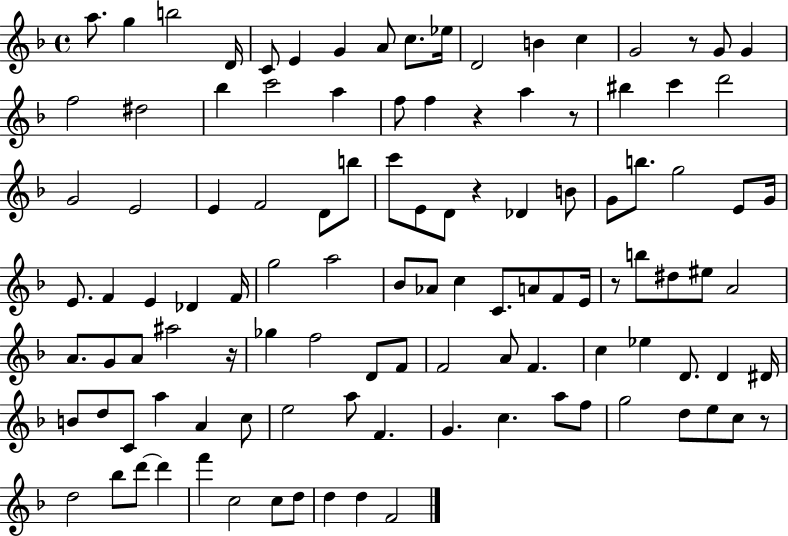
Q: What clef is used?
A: treble